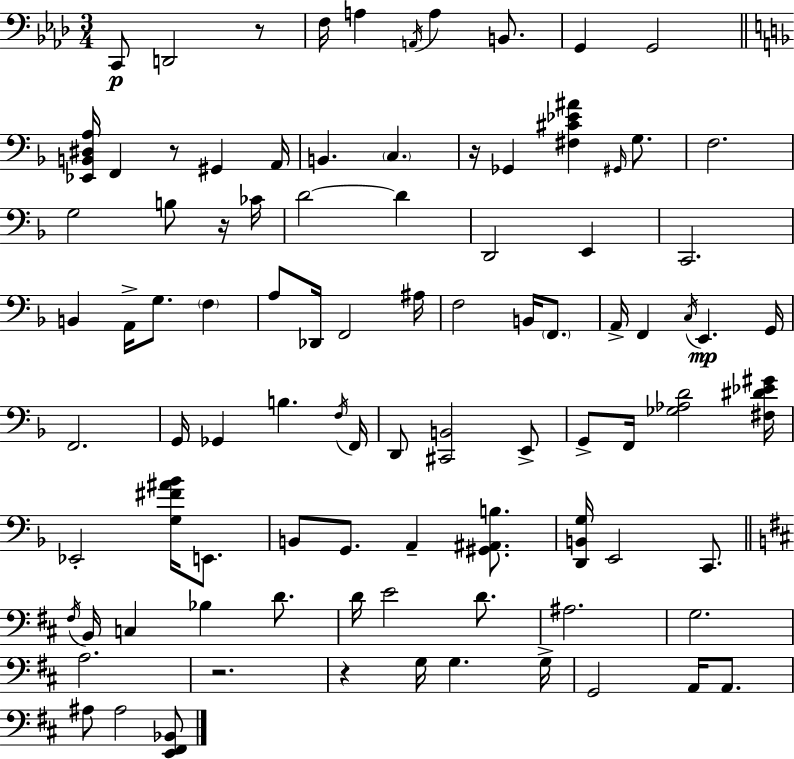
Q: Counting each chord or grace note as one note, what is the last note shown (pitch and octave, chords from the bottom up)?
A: [E2,F#2,Bb2]